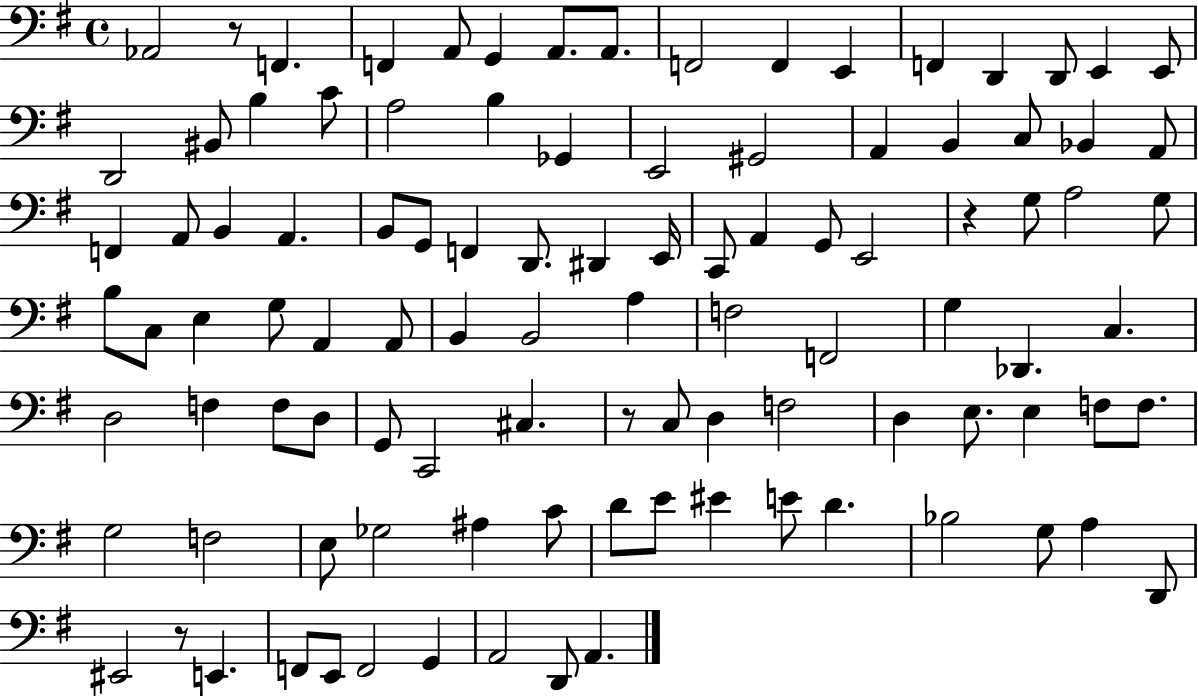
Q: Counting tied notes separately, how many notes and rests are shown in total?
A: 103